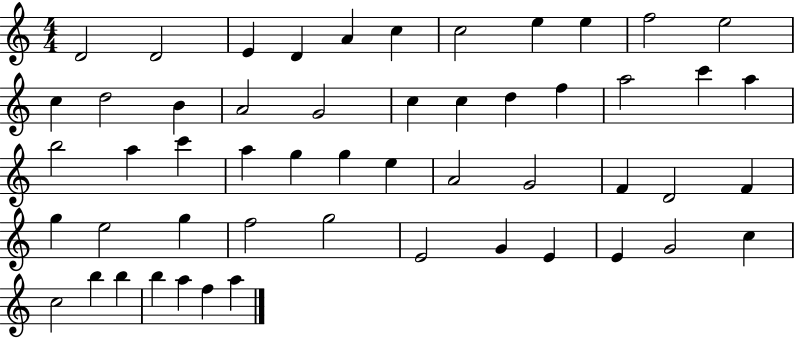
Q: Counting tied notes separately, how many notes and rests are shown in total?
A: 53